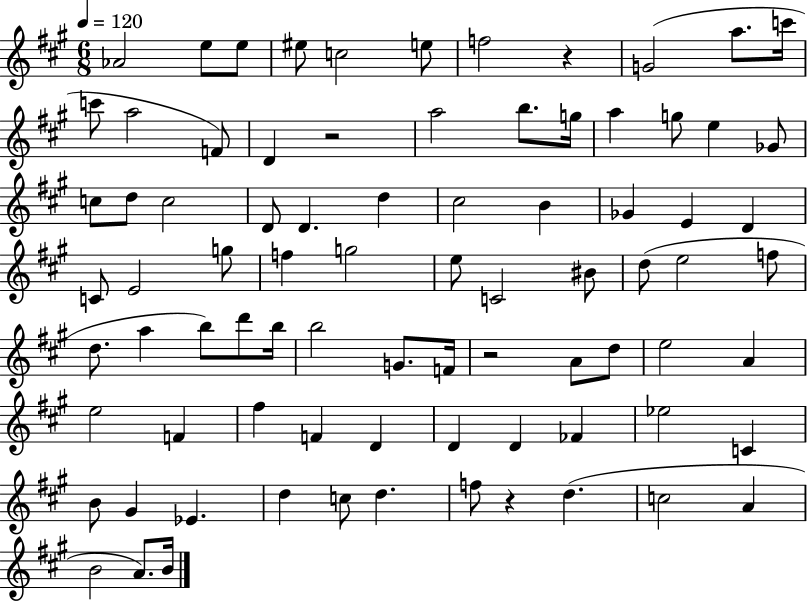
Ab4/h E5/e E5/e E#5/e C5/h E5/e F5/h R/q G4/h A5/e. C6/s C6/e A5/h F4/e D4/q R/h A5/h B5/e. G5/s A5/q G5/e E5/q Gb4/e C5/e D5/e C5/h D4/e D4/q. D5/q C#5/h B4/q Gb4/q E4/q D4/q C4/e E4/h G5/e F5/q G5/h E5/e C4/h B#4/e D5/e E5/h F5/e D5/e. A5/q B5/e D6/e B5/s B5/h G4/e. F4/s R/h A4/e D5/e E5/h A4/q E5/h F4/q F#5/q F4/q D4/q D4/q D4/q Fb4/q Eb5/h C4/q B4/e G#4/q Eb4/q. D5/q C5/e D5/q. F5/e R/q D5/q. C5/h A4/q B4/h A4/e. B4/s